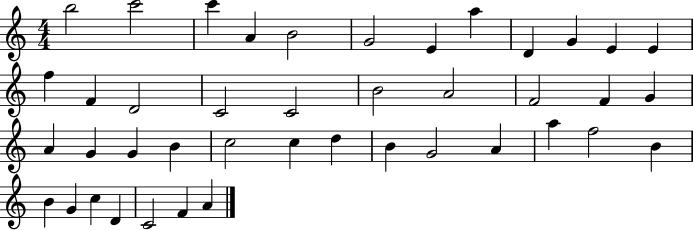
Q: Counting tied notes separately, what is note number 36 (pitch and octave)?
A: B4